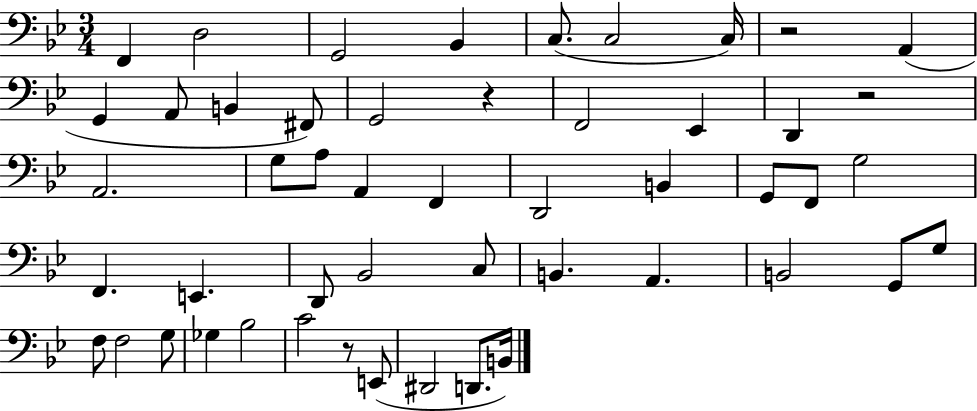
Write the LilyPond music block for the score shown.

{
  \clef bass
  \numericTimeSignature
  \time 3/4
  \key bes \major
  f,4 d2 | g,2 bes,4 | c8.( c2 c16) | r2 a,4( | \break g,4 a,8 b,4 fis,8) | g,2 r4 | f,2 ees,4 | d,4 r2 | \break a,2. | g8 a8 a,4 f,4 | d,2 b,4 | g,8 f,8 g2 | \break f,4. e,4. | d,8 bes,2 c8 | b,4. a,4. | b,2 g,8 g8 | \break f8 f2 g8 | ges4 bes2 | c'2 r8 e,8( | dis,2 d,8. b,16) | \break \bar "|."
}